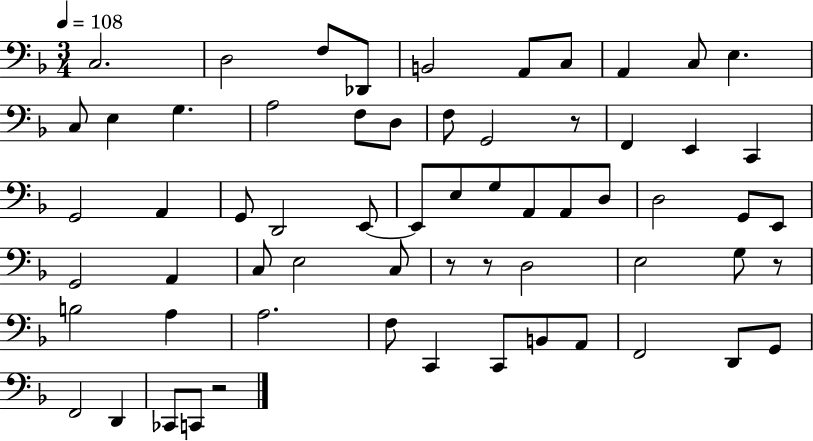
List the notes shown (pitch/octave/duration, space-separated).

C3/h. D3/h F3/e Db2/e B2/h A2/e C3/e A2/q C3/e E3/q. C3/e E3/q G3/q. A3/h F3/e D3/e F3/e G2/h R/e F2/q E2/q C2/q G2/h A2/q G2/e D2/h E2/e E2/e E3/e G3/e A2/e A2/e D3/e D3/h G2/e E2/e G2/h A2/q C3/e E3/h C3/e R/e R/e D3/h E3/h G3/e R/e B3/h A3/q A3/h. F3/e C2/q C2/e B2/e A2/e F2/h D2/e G2/e F2/h D2/q Cb2/e C2/e R/h